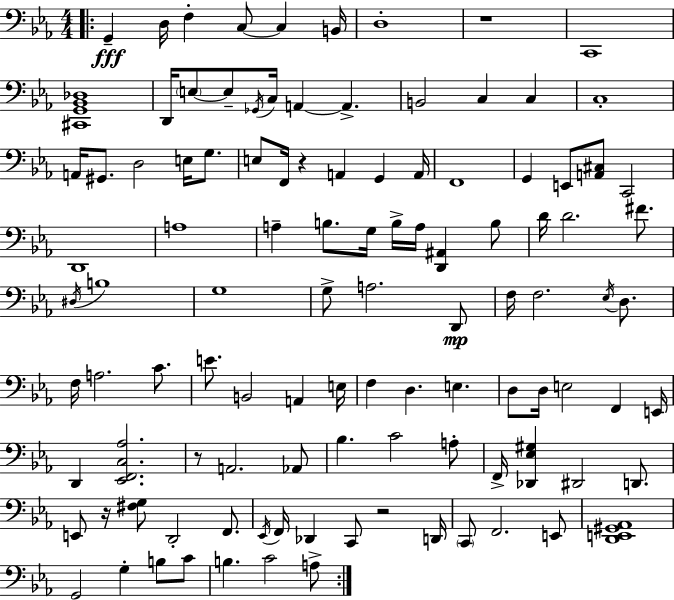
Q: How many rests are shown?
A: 5